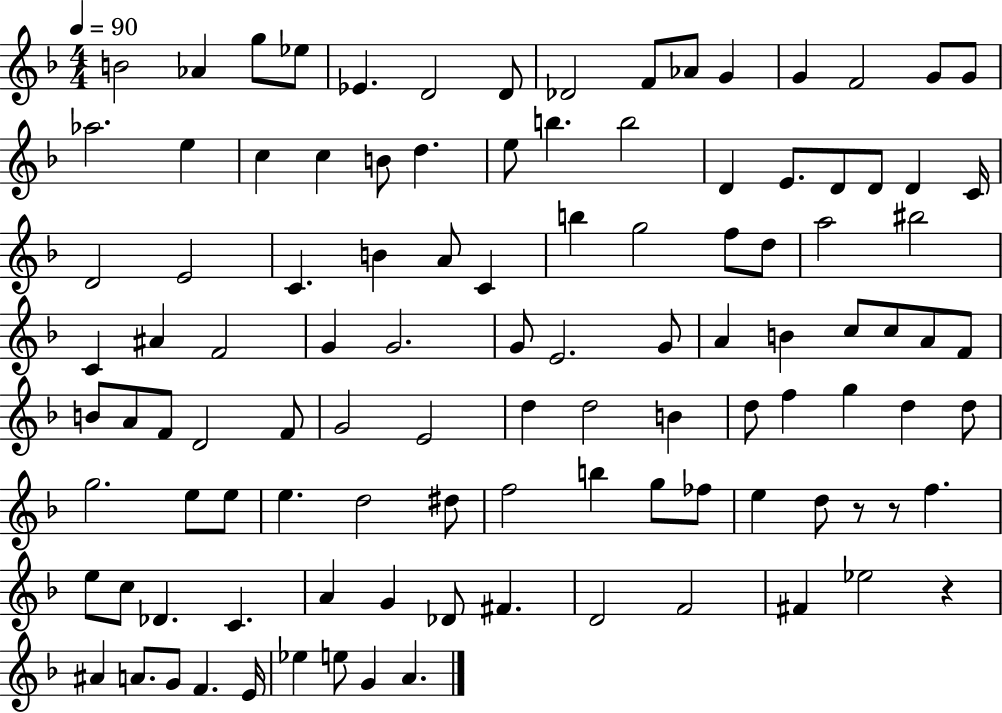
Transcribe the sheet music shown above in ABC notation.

X:1
T:
M:4/4
L:1/8
Q:1/4=90
K:F
=B4 _A2 g _e | _E3 D4 D | _D4 F _A G2 | G2 F4 G G |
_a6 e2 | c2 c2 =B d3 | e =b3 =b4 | D2 E3/2 D D D2 C/2 |
D4 E4 | C3 =B2 A C2 | =b2 g4 f d | a4 ^b4 |
C2 ^A2 F4 | G2 G6 | G E6 G | A2 =B2 c c A F |
=B A F D4 F | G4 E4 | d2 d4 =B2 | d f2 g2 d2 d |
g6 e e | e3 d4 ^d | f4 =b2 g _f | e2 d z z f3 |
e c _D3 C3 | A2 G2 _D ^F3 | D4 F4 | ^F2 _e4 z2 |
^A2 =A3/2 G F3 E/2 | _e2 =e G2 A3 |]